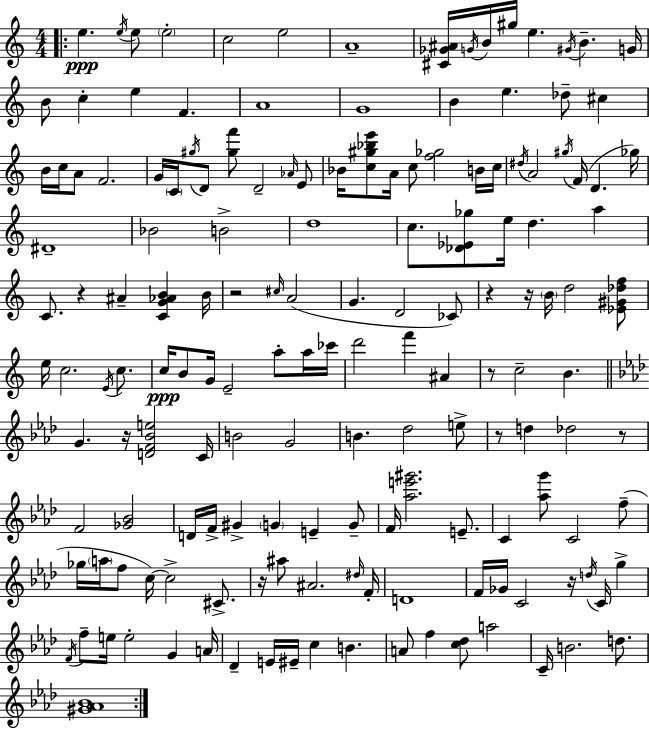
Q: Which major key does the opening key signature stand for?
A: C major